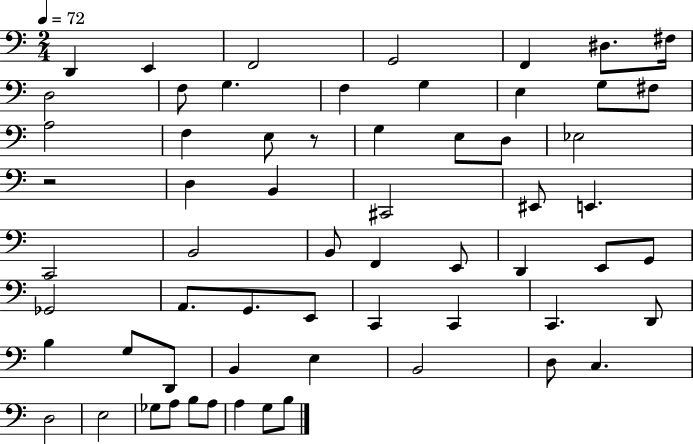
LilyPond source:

{
  \clef bass
  \numericTimeSignature
  \time 2/4
  \key c \major
  \tempo 4 = 72
  d,4 e,4 | f,2 | g,2 | f,4 dis8. fis16 | \break d2 | f8 g4. | f4 g4 | e4 g8 fis8 | \break a2 | f4 e8 r8 | g4 e8 d8 | ees2 | \break r2 | d4 b,4 | cis,2 | eis,8 e,4. | \break c,2 | b,2 | b,8 f,4 e,8 | d,4 e,8 g,8 | \break ges,2 | a,8. g,8. e,8 | c,4 c,4 | c,4. d,8 | \break b4 g8 d,8 | b,4 e4 | b,2 | d8 c4. | \break d2 | e2 | ges8 a8 b8 a8 | a4 g8 b8 | \break \bar "|."
}